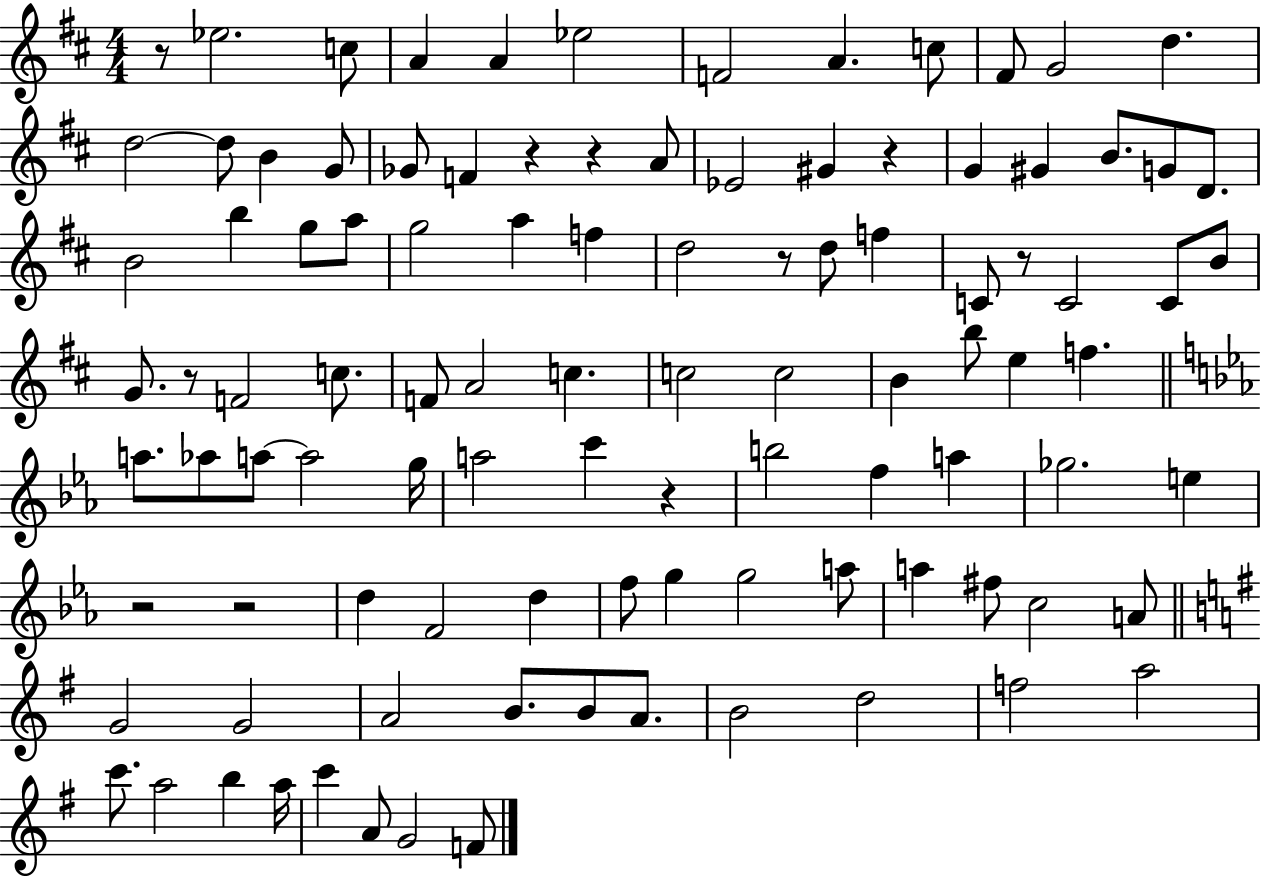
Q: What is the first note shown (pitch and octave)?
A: Eb5